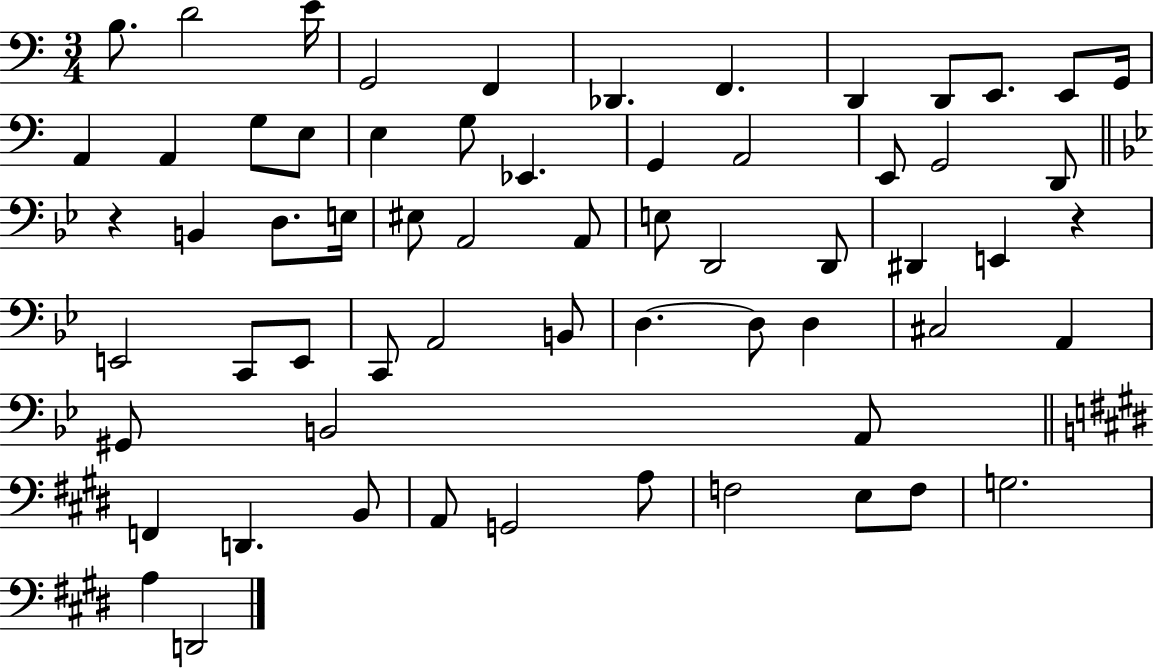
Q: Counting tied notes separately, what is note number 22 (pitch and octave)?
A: E2